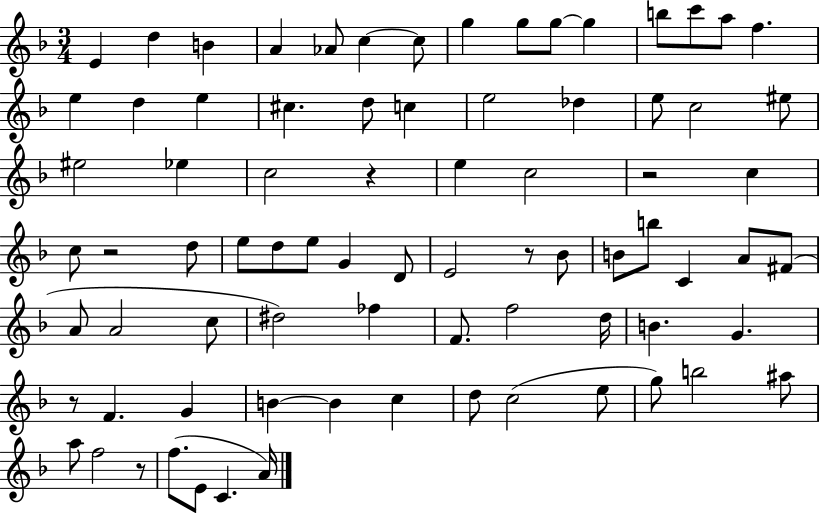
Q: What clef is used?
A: treble